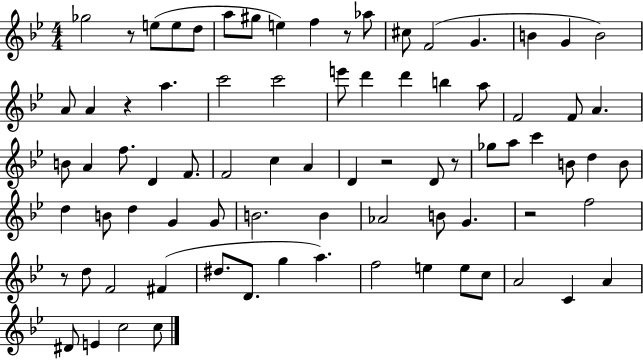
Gb5/h R/e E5/e E5/e D5/e A5/e G#5/e E5/q F5/q R/e Ab5/e C#5/e F4/h G4/q. B4/q G4/q B4/h A4/e A4/q R/q A5/q. C6/h C6/h E6/e D6/q D6/q B5/q A5/e F4/h F4/e A4/q. B4/e A4/q F5/e. D4/q F4/e. F4/h C5/q A4/q D4/q R/h D4/e R/e Gb5/e A5/e C6/q B4/e D5/q B4/e D5/q B4/e D5/q G4/q G4/e B4/h. B4/q Ab4/h B4/e G4/q. R/h F5/h R/e D5/e F4/h F#4/q D#5/e. D4/e. G5/q A5/q. F5/h E5/q E5/e C5/e A4/h C4/q A4/q D#4/e E4/q C5/h C5/e